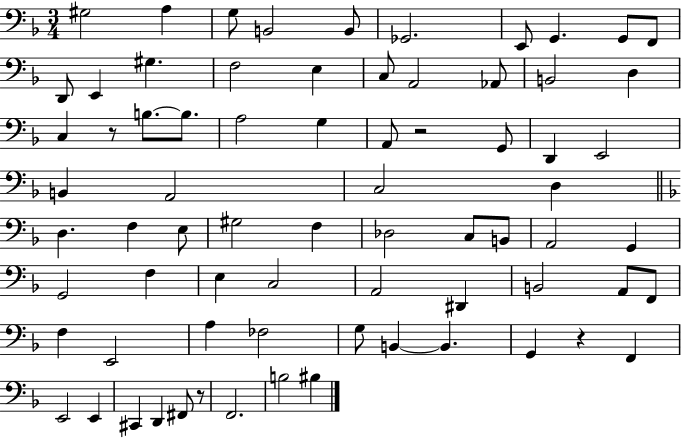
{
  \clef bass
  \numericTimeSignature
  \time 3/4
  \key f \major
  gis2 a4 | g8 b,2 b,8 | ges,2. | e,8 g,4. g,8 f,8 | \break d,8 e,4 gis4. | f2 e4 | c8 a,2 aes,8 | b,2 d4 | \break c4 r8 b8.~ b8. | a2 g4 | a,8 r2 g,8 | d,4 e,2 | \break b,4 a,2 | c2 d4 | \bar "||" \break \key f \major d4. f4 e8 | gis2 f4 | des2 c8 b,8 | a,2 g,4 | \break g,2 f4 | e4 c2 | a,2 dis,4 | b,2 a,8 f,8 | \break f4 e,2 | a4 fes2 | g8 b,4~ b,4. | g,4 r4 f,4 | \break e,2 e,4 | cis,4 d,4 fis,8 r8 | f,2. | b2 bis4 | \break \bar "|."
}